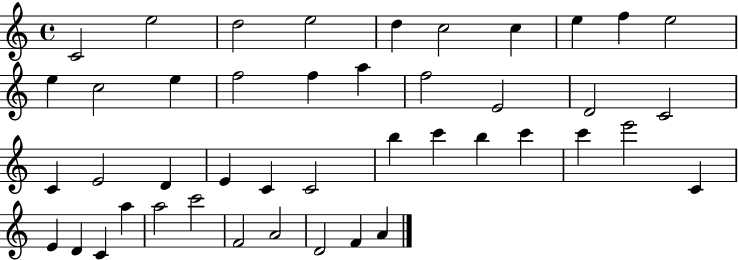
X:1
T:
M:C
L:1/8
K:C
C4 e4 | d4 e4 | d2 c4 c2 | e2 f2 e4 |
e2 c4 e2 | f4 f2 a2 | f4 E4 | D4 C4 |
C2 E4 D2 | E2 C2 C4 | b2 c'2 b2 c'2 | c'2 e'4 C2 |
E2 D2 C2 a2 | a4 c'4 | F4 A4 | D4 F2 A2 |]